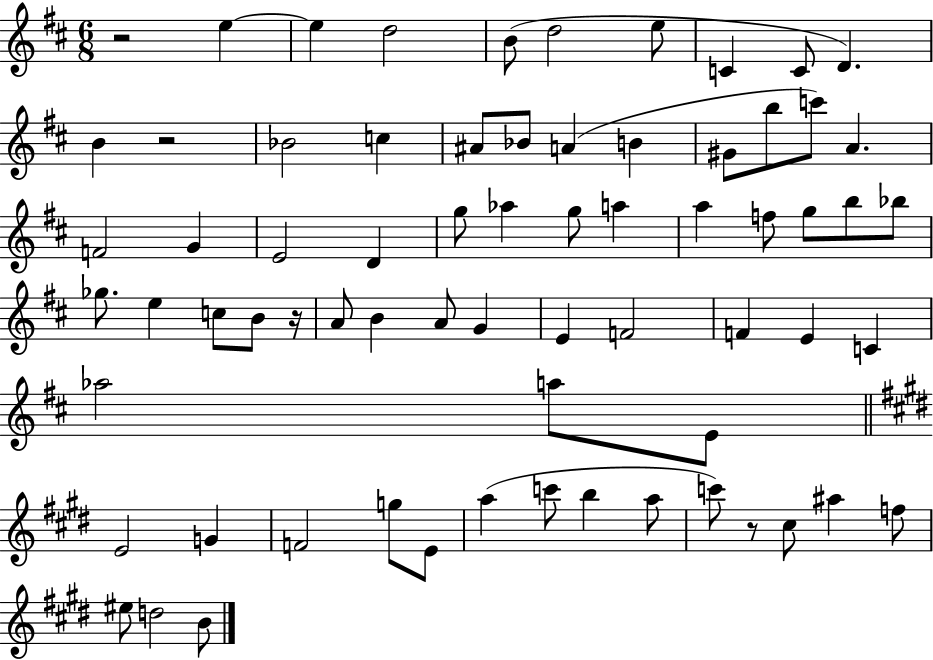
R/h E5/q E5/q D5/h B4/e D5/h E5/e C4/q C4/e D4/q. B4/q R/h Bb4/h C5/q A#4/e Bb4/e A4/q B4/q G#4/e B5/e C6/e A4/q. F4/h G4/q E4/h D4/q G5/e Ab5/q G5/e A5/q A5/q F5/e G5/e B5/e Bb5/e Gb5/e. E5/q C5/e B4/e R/s A4/e B4/q A4/e G4/q E4/q F4/h F4/q E4/q C4/q Ab5/h A5/e E4/e E4/h G4/q F4/h G5/e E4/e A5/q C6/e B5/q A5/e C6/e R/e C#5/e A#5/q F5/e E#5/e D5/h B4/e